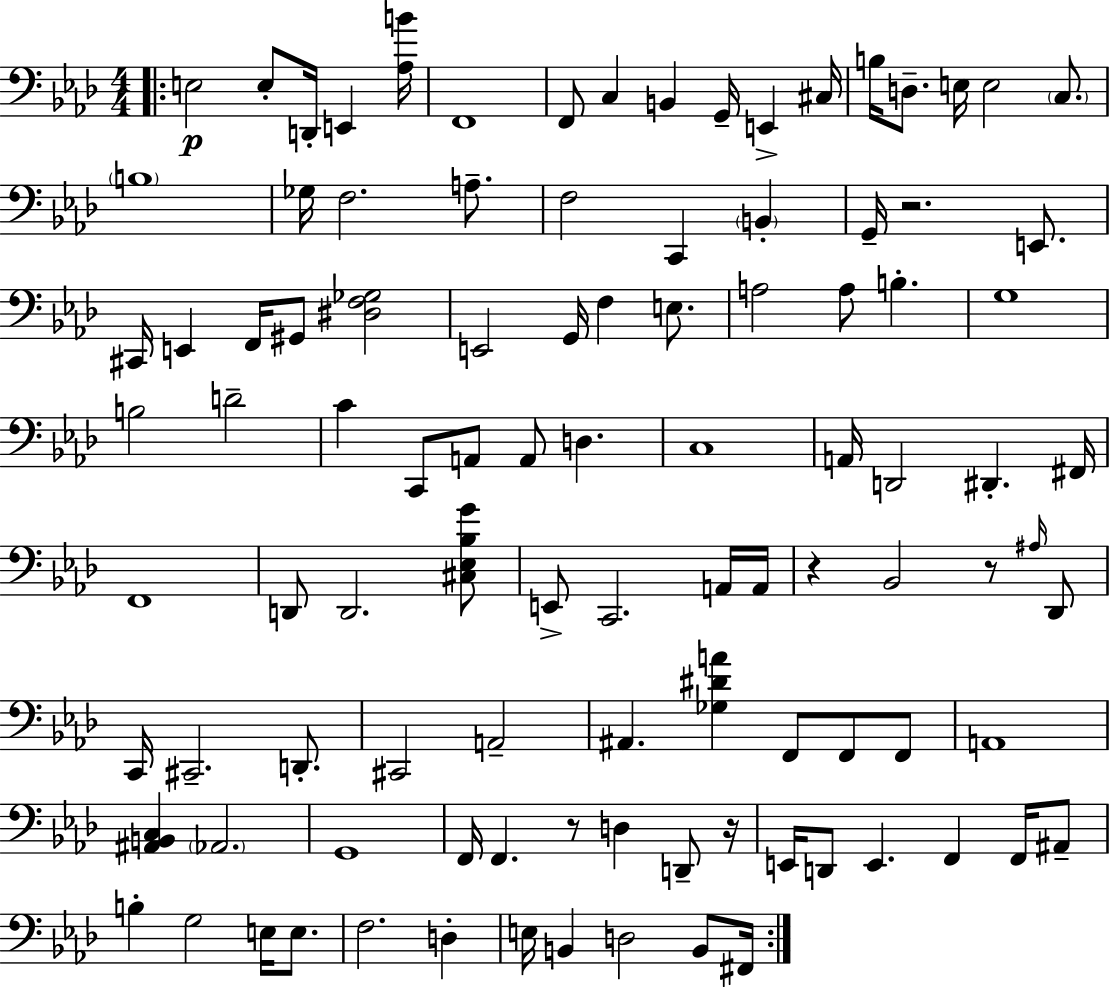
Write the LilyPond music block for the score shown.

{
  \clef bass
  \numericTimeSignature
  \time 4/4
  \key aes \major
  \repeat volta 2 { \bar ".|:" e2\p e8-. d,16-. e,4 <aes b'>16 | f,1 | f,8 c4 b,4 g,16-- e,4-> cis16 | b16 d8.-- e16 e2 \parenthesize c8. | \break \parenthesize b1 | ges16 f2. a8.-- | f2 c,4 \parenthesize b,4-. | g,16-- r2. e,8. | \break cis,16 e,4 f,16 gis,8 <dis f ges>2 | e,2 g,16 f4 e8. | a2 a8 b4.-. | g1 | \break b2 d'2-- | c'4 c,8 a,8 a,8 d4. | c1 | a,16 d,2 dis,4.-. fis,16 | \break f,1 | d,8 d,2. <cis ees bes g'>8 | e,8-> c,2. a,16 a,16 | r4 bes,2 r8 \grace { ais16 } des,8 | \break c,16 cis,2.-- d,8.-. | cis,2 a,2-- | ais,4. <ges dis' a'>4 f,8 f,8 f,8 | a,1 | \break <ais, b, c>4 \parenthesize aes,2. | g,1 | f,16 f,4. r8 d4 d,8-- r16 | e,16 d,8 e,4. f,4 f,16 ais,8-- | \break b4-. g2 e16 e8. | f2. d4-. | e16 b,4 d2 b,8 fis,16 | }
}